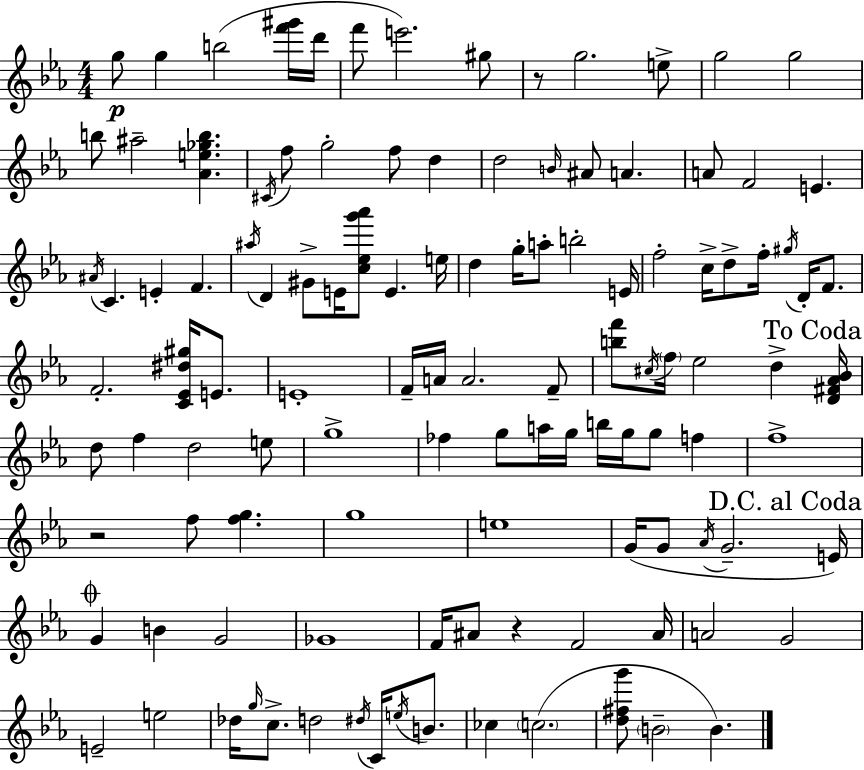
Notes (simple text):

G5/e G5/q B5/h [F6,G#6]/s D6/s F6/e E6/h. G#5/e R/e G5/h. E5/e G5/h G5/h B5/e A#5/h [Ab4,E5,Gb5,B5]/q. {C#4/s} F5/e G5/h F5/e D5/q D5/h {B4/s} A#4/e A4/q. A4/e F4/h E4/q. {A#4/s} C4/q. E4/q F4/q. {A#5/s} D4/q G#4/e E4/s [C5,Eb5,G6,Ab6]/e E4/q. E5/s D5/q G5/s A5/e B5/h E4/s F5/h C5/s D5/e F5/s {G#5/s} D4/s F4/e. F4/h. [C4,Eb4,D#5,G#5]/s E4/e. E4/w F4/s A4/s A4/h. F4/e [B5,F6]/e {C#5/s} F5/s Eb5/h D5/q [D4,F#4,Ab4,Bb4]/s D5/e F5/q D5/h E5/e G5/w Fb5/q G5/e A5/s G5/s B5/s G5/s G5/e F5/q F5/w R/h F5/e [F5,G5]/q. G5/w E5/w G4/s G4/e {Ab4/s} G4/h. E4/s G4/q B4/q G4/h Gb4/w F4/s A#4/e R/q F4/h A#4/s A4/h G4/h E4/h E5/h Db5/s {G5/s} C5/e. D5/h {D#5/s} C4/s {E5/s} B4/e. Cb5/q C5/h. [D5,F#5,G6]/e B4/h B4/q.